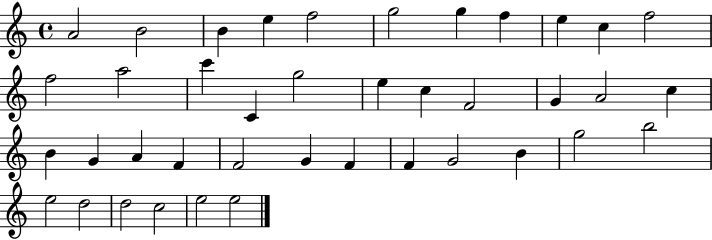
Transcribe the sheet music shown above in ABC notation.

X:1
T:
M:C
L:1/8
K:C
A4 B4 | B2 e2 f4 | g4 g2 f2 | e2 c2 f4 |
f4 a4 | c'2 C2 g4 | e2 c2 F4 | G2 A4 c2 |
B2 G2 A2 F2 | F4 G2 F2 | F2 G4 B2 | g4 b4 |
e4 d4 | d4 c4 | e4 e4 |]